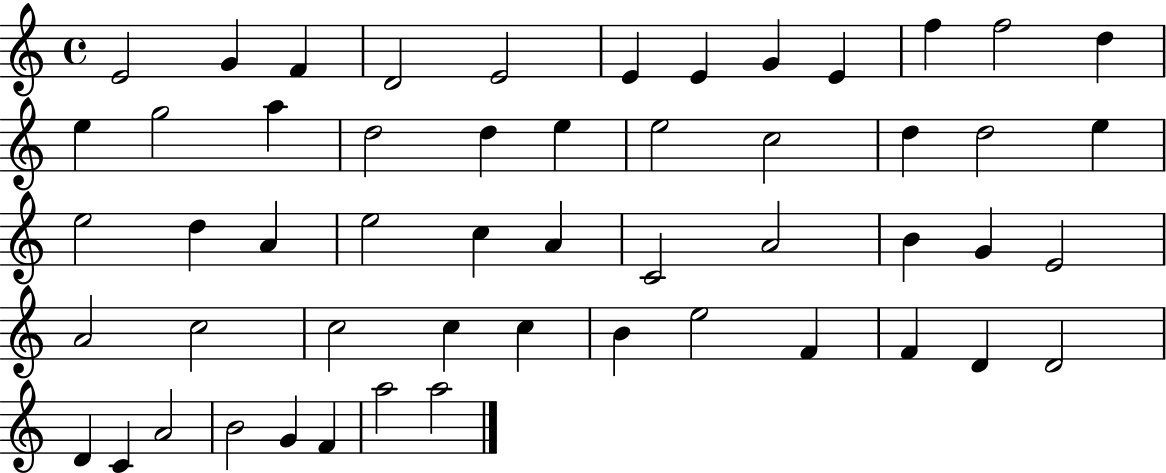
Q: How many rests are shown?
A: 0